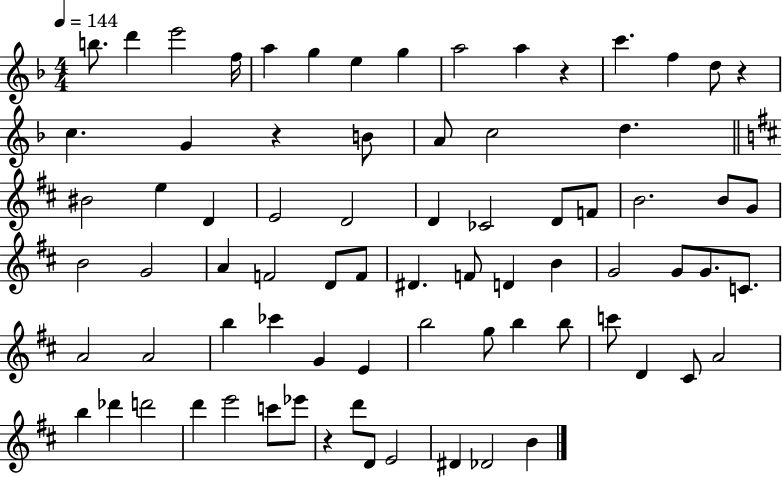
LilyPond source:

{
  \clef treble
  \numericTimeSignature
  \time 4/4
  \key f \major
  \tempo 4 = 144
  b''8. d'''4 e'''2 f''16 | a''4 g''4 e''4 g''4 | a''2 a''4 r4 | c'''4. f''4 d''8 r4 | \break c''4. g'4 r4 b'8 | a'8 c''2 d''4. | \bar "||" \break \key b \minor bis'2 e''4 d'4 | e'2 d'2 | d'4 ces'2 d'8 f'8 | b'2. b'8 g'8 | \break b'2 g'2 | a'4 f'2 d'8 f'8 | dis'4. f'8 d'4 b'4 | g'2 g'8 g'8. c'8. | \break a'2 a'2 | b''4 ces'''4 g'4 e'4 | b''2 g''8 b''4 b''8 | c'''8 d'4 cis'8 a'2 | \break b''4 des'''4 d'''2 | d'''4 e'''2 c'''8 ees'''8 | r4 d'''8 d'8 e'2 | dis'4 des'2 b'4 | \break \bar "|."
}